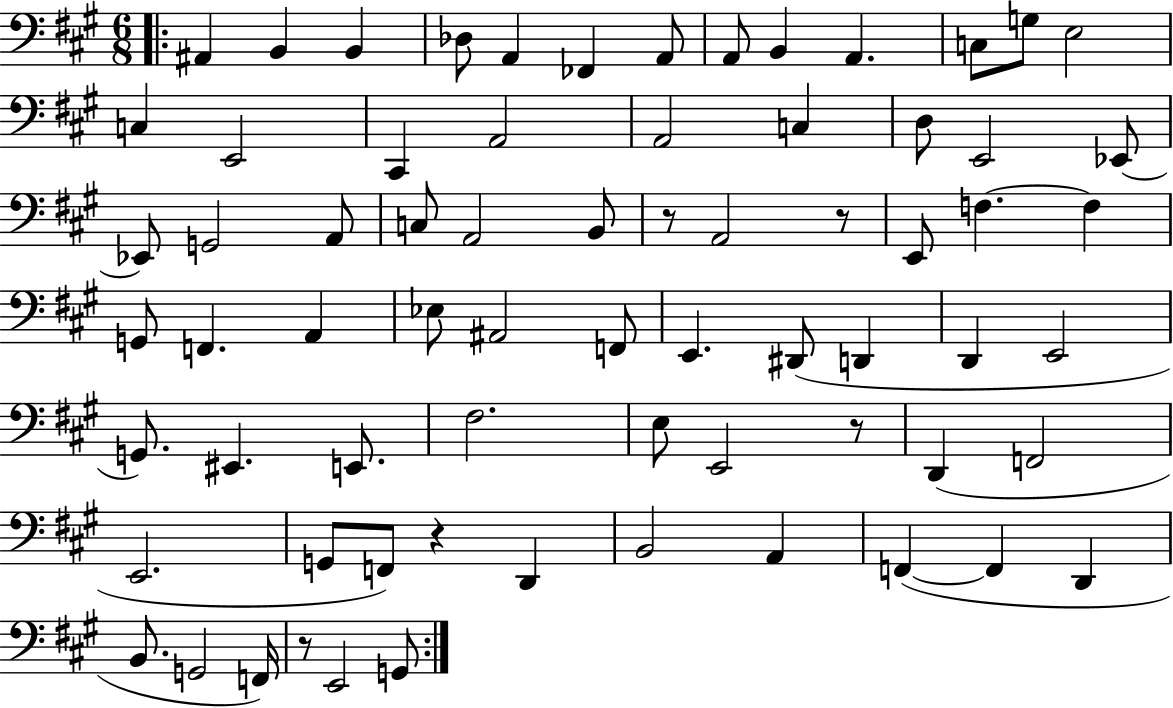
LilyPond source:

{
  \clef bass
  \numericTimeSignature
  \time 6/8
  \key a \major
  \repeat volta 2 { \bar ".|:" ais,4 b,4 b,4 | des8 a,4 fes,4 a,8 | a,8 b,4 a,4. | c8 g8 e2 | \break c4 e,2 | cis,4 a,2 | a,2 c4 | d8 e,2 ees,8~ | \break ees,8 g,2 a,8 | c8 a,2 b,8 | r8 a,2 r8 | e,8 f4.~ f4 | \break g,8 f,4. a,4 | ees8 ais,2 f,8 | e,4. dis,8( d,4 | d,4 e,2 | \break g,8.) eis,4. e,8. | fis2. | e8 e,2 r8 | d,4( f,2 | \break e,2. | g,8 f,8) r4 d,4 | b,2 a,4 | f,4~( f,4 d,4 | \break b,8. g,2 f,16) | r8 e,2 g,8 | }
}